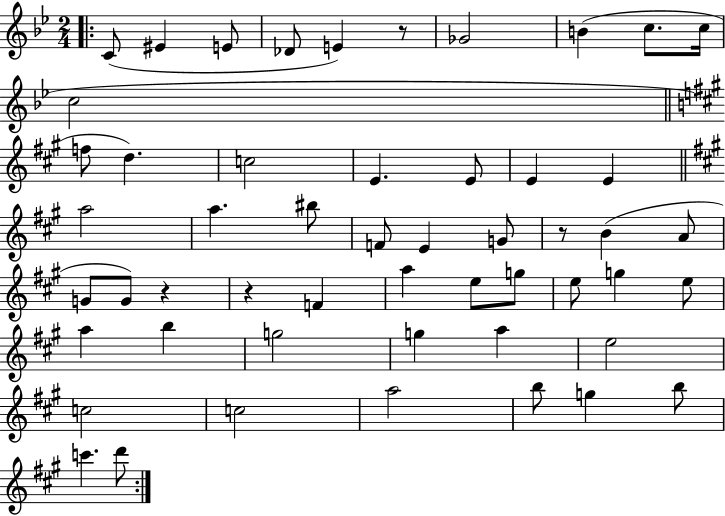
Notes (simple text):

C4/e E#4/q E4/e Db4/e E4/q R/e Gb4/h B4/q C5/e. C5/s C5/h F5/e D5/q. C5/h E4/q. E4/e E4/q E4/q A5/h A5/q. B#5/e F4/e E4/q G4/e R/e B4/q A4/e G4/e G4/e R/q R/q F4/q A5/q E5/e G5/e E5/e G5/q E5/e A5/q B5/q G5/h G5/q A5/q E5/h C5/h C5/h A5/h B5/e G5/q B5/e C6/q. D6/e